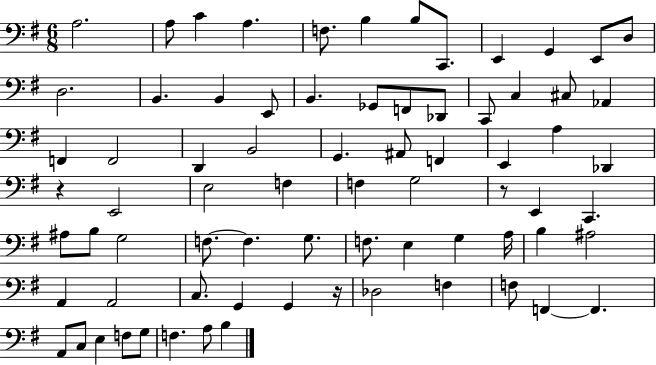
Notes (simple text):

A3/h. A3/e C4/q A3/q. F3/e. B3/q B3/e C2/e. E2/q G2/q E2/e D3/e D3/h. B2/q. B2/q E2/e B2/q. Gb2/e F2/e Db2/e C2/e C3/q C#3/e Ab2/q F2/q F2/h D2/q B2/h G2/q. A#2/e F2/q E2/q A3/q Db2/q R/q E2/h E3/h F3/q F3/q G3/h R/e E2/q C2/q. A#3/e B3/e G3/h F3/e. F3/q. G3/e. F3/e. E3/q G3/q A3/s B3/q A#3/h A2/q A2/h C3/e. G2/q G2/q R/s Db3/h F3/q F3/e F2/q F2/q. A2/e C3/e E3/q F3/e G3/e F3/q. A3/e B3/q